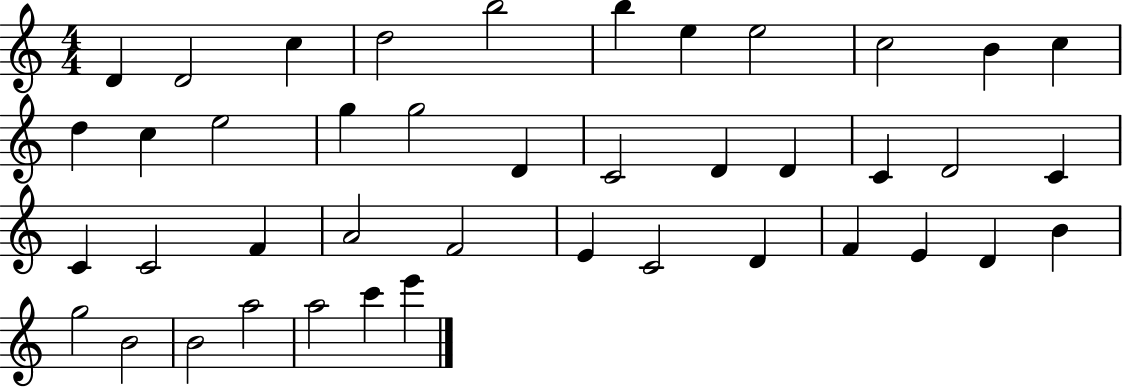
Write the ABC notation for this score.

X:1
T:
M:4/4
L:1/8
K:C
D2 D4 c2 | d4 b4 | b2 e2 e4 | c4 B2 c2 |
d2 c2 e4 | g2 g4 D2 | C4 D2 D2 | C2 D4 C2 |
C2 C4 F2 | A4 F4 | E2 C4 D2 | F2 E2 D2 B2 |
g4 B4 | B4 a4 | a4 c'2 e'2 |]